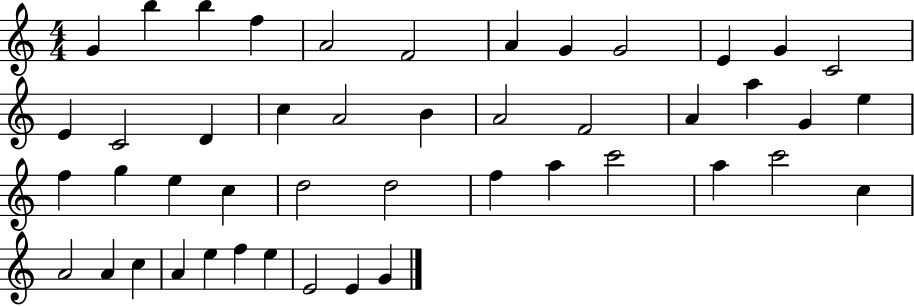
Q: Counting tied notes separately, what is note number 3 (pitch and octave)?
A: B5